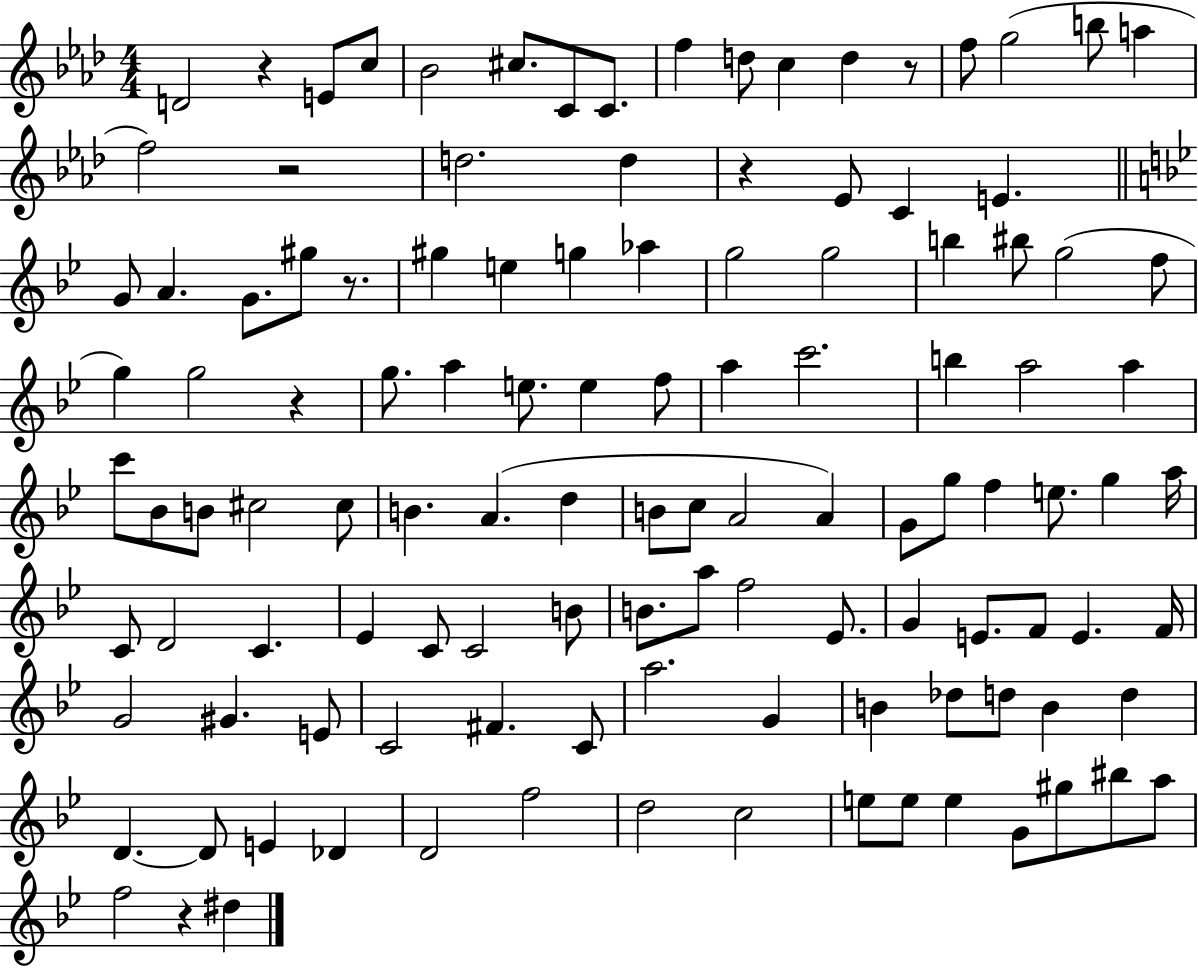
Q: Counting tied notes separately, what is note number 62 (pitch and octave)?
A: F5